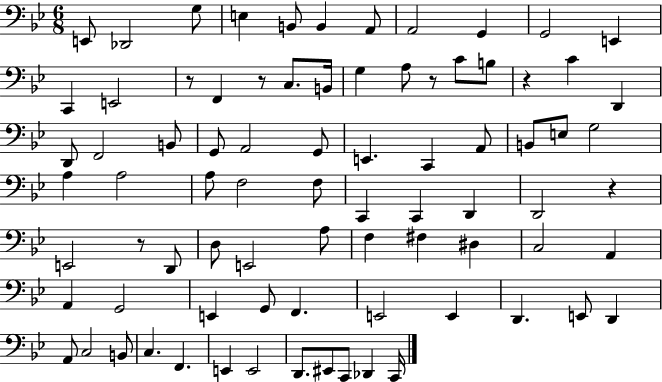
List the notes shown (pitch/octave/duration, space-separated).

E2/e Db2/h G3/e E3/q B2/e B2/q A2/e A2/h G2/q G2/h E2/q C2/q E2/h R/e F2/q R/e C3/e. B2/s G3/q A3/e R/e C4/e B3/e R/q C4/q D2/q D2/e F2/h B2/e G2/e A2/h G2/e E2/q. C2/q A2/e B2/e E3/e G3/h A3/q A3/h A3/e F3/h F3/e C2/q C2/q D2/q D2/h R/q E2/h R/e D2/e D3/e E2/h A3/e F3/q F#3/q D#3/q C3/h A2/q A2/q G2/h E2/q G2/e F2/q. E2/h E2/q D2/q. E2/e D2/q A2/e C3/h B2/e C3/q. F2/q. E2/q E2/h D2/e. E#2/e C2/e Db2/q C2/s